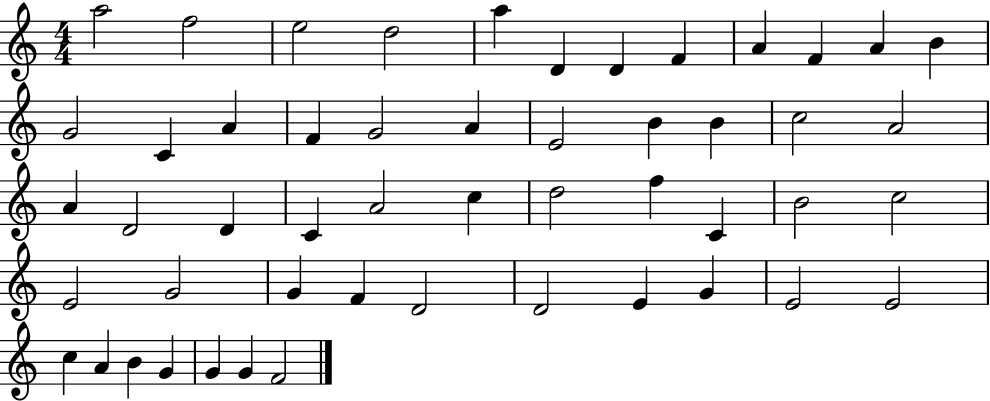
A5/h F5/h E5/h D5/h A5/q D4/q D4/q F4/q A4/q F4/q A4/q B4/q G4/h C4/q A4/q F4/q G4/h A4/q E4/h B4/q B4/q C5/h A4/h A4/q D4/h D4/q C4/q A4/h C5/q D5/h F5/q C4/q B4/h C5/h E4/h G4/h G4/q F4/q D4/h D4/h E4/q G4/q E4/h E4/h C5/q A4/q B4/q G4/q G4/q G4/q F4/h